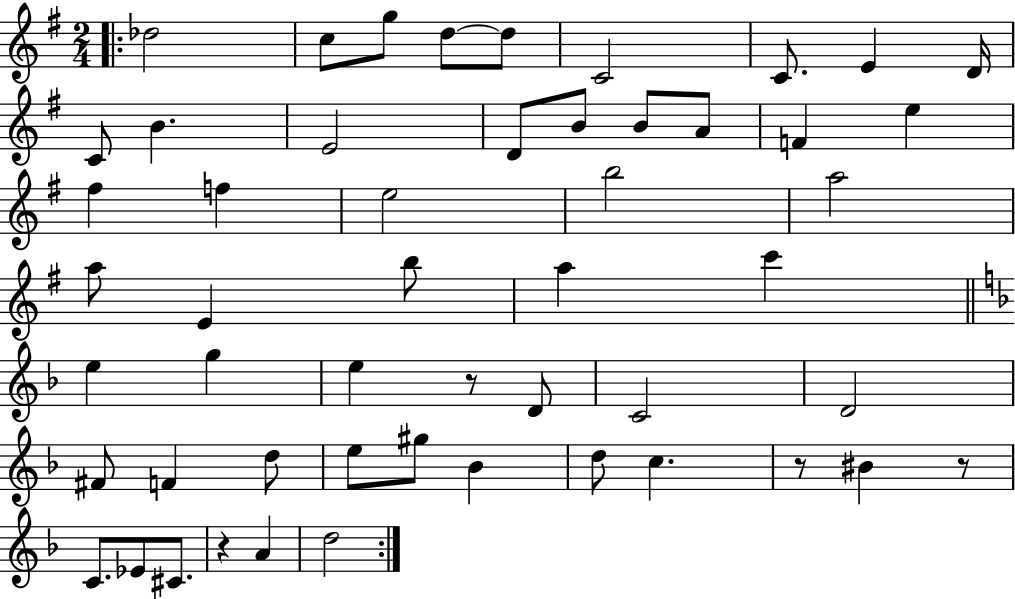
Db5/h C5/e G5/e D5/e D5/e C4/h C4/e. E4/q D4/s C4/e B4/q. E4/h D4/e B4/e B4/e A4/e F4/q E5/q F#5/q F5/q E5/h B5/h A5/h A5/e E4/q B5/e A5/q C6/q E5/q G5/q E5/q R/e D4/e C4/h D4/h F#4/e F4/q D5/e E5/e G#5/e Bb4/q D5/e C5/q. R/e B#4/q R/e C4/e. Eb4/e C#4/e. R/q A4/q D5/h